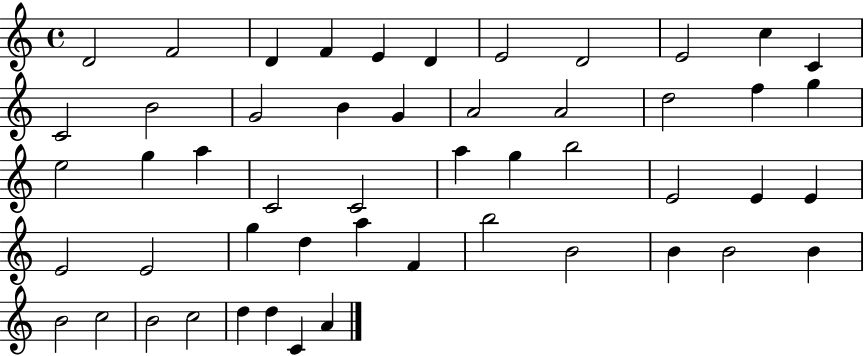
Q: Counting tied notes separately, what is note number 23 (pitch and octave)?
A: G5